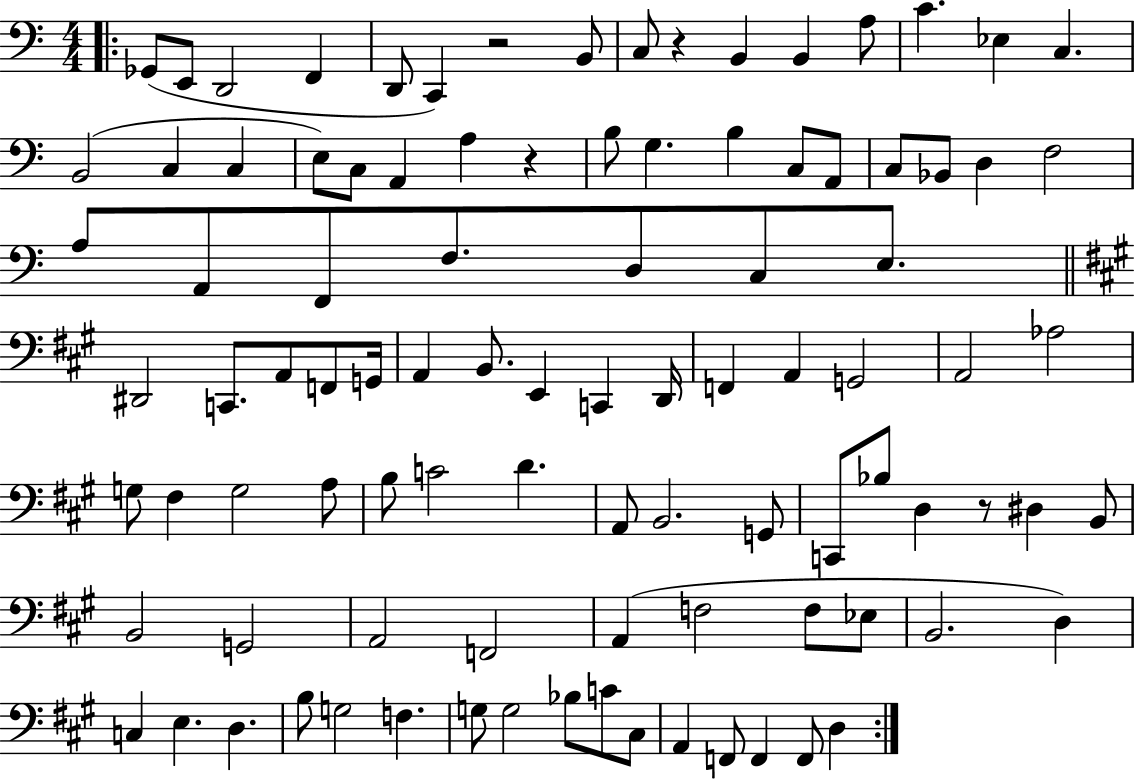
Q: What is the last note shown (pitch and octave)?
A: D3